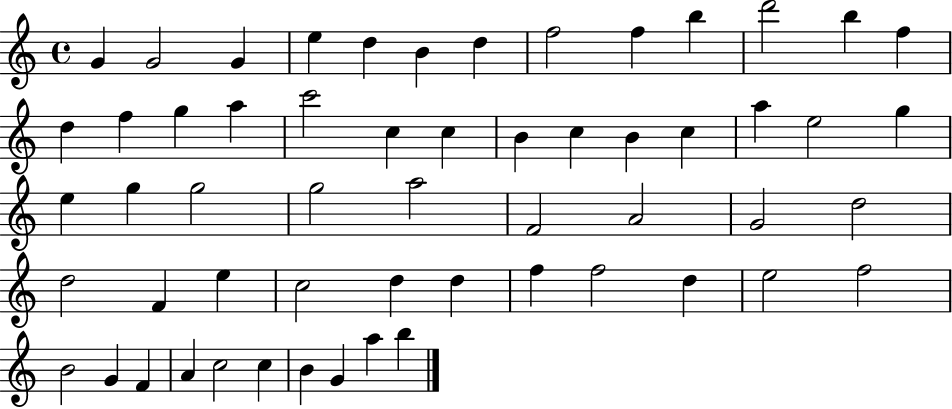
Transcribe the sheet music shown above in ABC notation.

X:1
T:
M:C
L:1/8
K:C
G2 G4 G2 | e2 d2 B2 d2 | f4 f2 b2 | d'4 b2 f2 |
d2 f2 g2 a2 | c'4 c2 c2 | B2 c2 B2 c2 | a2 e4 g2 |
e2 g2 g4 | g4 a4 | F4 A4 | G4 d4 |
d4 F2 e2 | c4 d2 d2 | f2 f4 d2 | e4 f4 |
B4 G2 F2 | A2 c4 c2 | B2 G2 a2 b2 |]